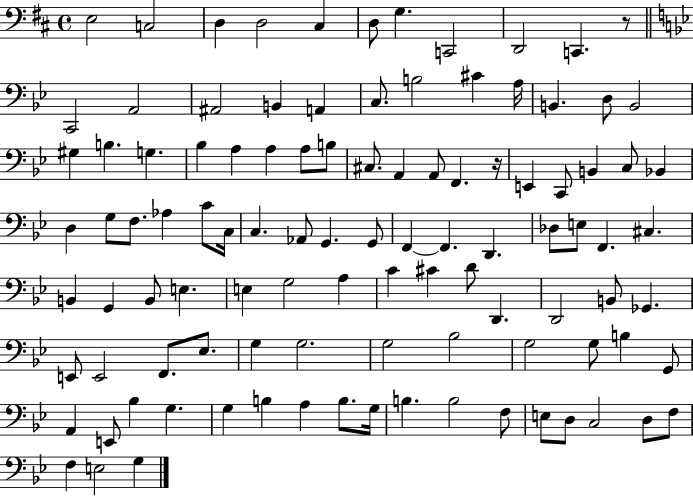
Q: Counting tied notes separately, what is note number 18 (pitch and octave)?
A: C#4